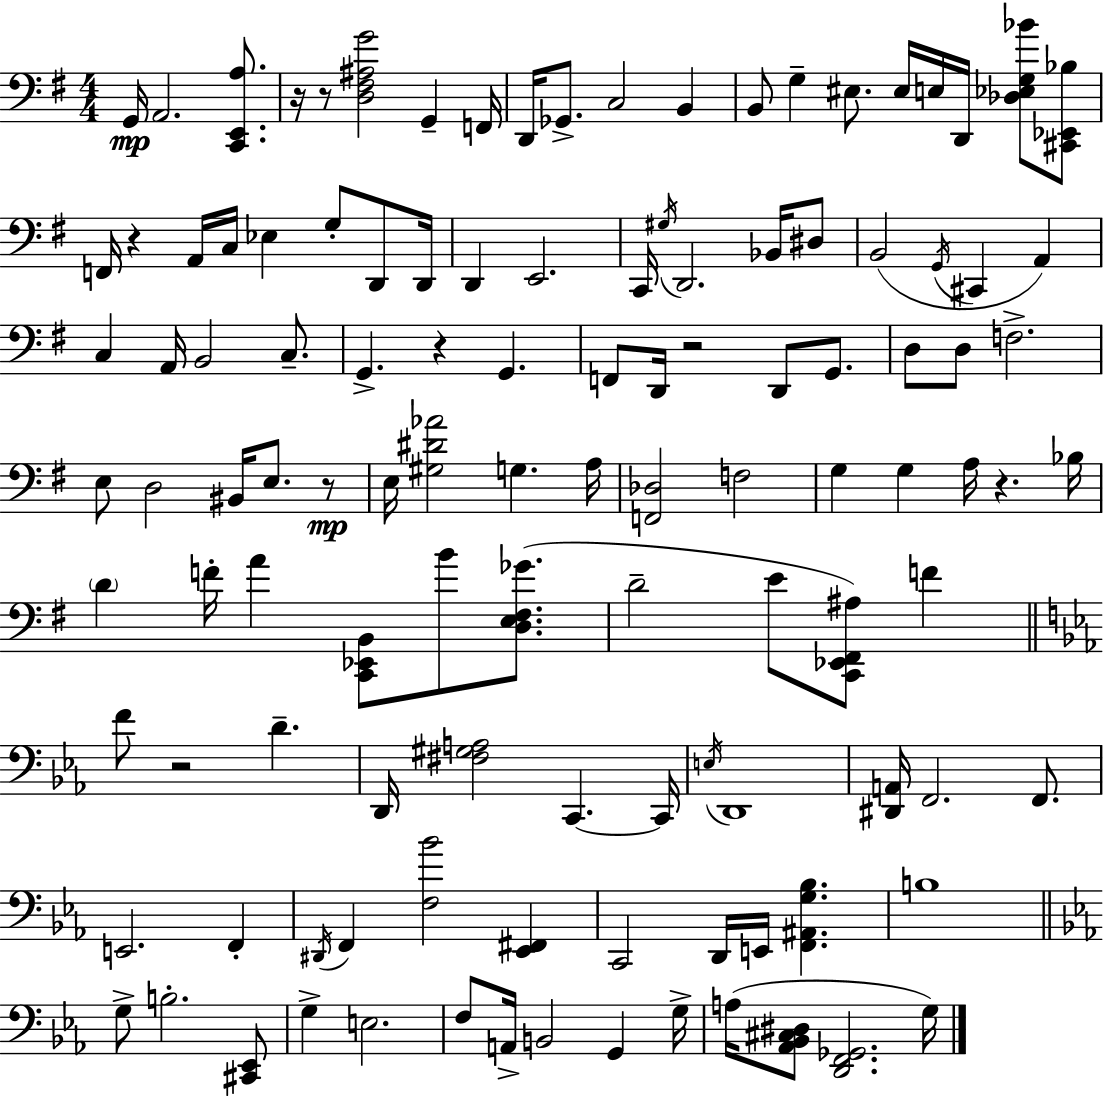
{
  \clef bass
  \numericTimeSignature
  \time 4/4
  \key e \minor
  g,16\mp a,2. <c, e, a>8. | r16 r8 <d fis ais g'>2 g,4-- f,16 | d,16 ges,8.-> c2 b,4 | b,8 g4-- eis8. eis16 e16 d,16 <des ees g bes'>8 <cis, ees, bes>8 | \break f,16 r4 a,16 c16 ees4 g8-. d,8 d,16 | d,4 e,2. | c,16 \acciaccatura { gis16 } d,2. bes,16 dis8 | b,2( \acciaccatura { g,16 } cis,4 a,4) | \break c4 a,16 b,2 c8.-- | g,4.-> r4 g,4. | f,8 d,16 r2 d,8 g,8. | d8 d8 f2.-> | \break e8 d2 bis,16 e8. r8\mp | e16 <gis dis' aes'>2 g4. a16 | <f, des>2 f2 | g4 g4 a16 r4. bes16 | \break \parenthesize d'4 f'16-. a'4 <c, ees, b,>8 b'8 <d e fis ges'>8.( | d'2-- e'8 <c, ees, fis, ais>8) f'4 | \bar "||" \break \key c \minor f'8 r2 d'4.-- | d,16 <fis gis a>2 c,4.~ c,16 | \acciaccatura { e16 } d,1 | <dis, a,>16 f,2. f,8. | \break e,2. f,4-. | \acciaccatura { dis,16 } f,4 <f bes'>2 <ees, fis,>4 | c,2 d,16 e,16 <f, ais, g bes>4. | b1 | \break \bar "||" \break \key ees \major g8-> b2.-. <cis, ees,>8 | g4-> e2. | f8 a,16-> b,2 g,4 g16-> | a16( <aes, bes, cis dis>8 <d, f, ges,>2. g16) | \break \bar "|."
}